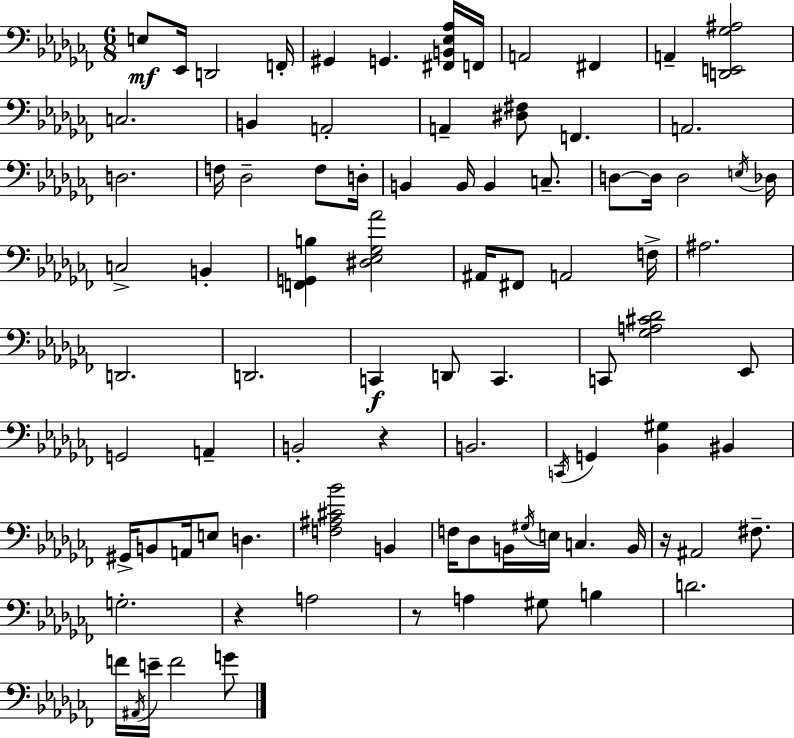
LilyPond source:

{
  \clef bass
  \numericTimeSignature
  \time 6/8
  \key aes \minor
  e8\mf ees,16 d,2 f,16-. | gis,4 g,4. <fis, b, ees aes>16 f,16 | a,2 fis,4 | a,4-- <d, e, ges ais>2 | \break c2. | b,4 a,2-. | a,4-- <dis fis>8 f,4. | a,2. | \break d2. | f16 des2-- f8 d16-. | b,4 b,16 b,4 c8.-- | d8~ d16 d2 \acciaccatura { e16 } des16 | \break c2-> b,4-. | <f, g, b>4 <dis ees ges aes'>2 | ais,16 fis,8 a,2 f16-> | ais2. | \break d,2. | d,2. | c,4\f d,8 c,4. | c,8 <ges a cis' des'>2 ees,8 | \break g,2 a,4-- | b,2-. r4 | b,2. | \acciaccatura { c,16 } g,4 <bes, gis>4 bis,4 | \break gis,16-> b,8 a,16 e8 d4. | <f ais cis' bes'>2 b,4 | f16 des8 b,16 \acciaccatura { gis16 } e16 c4. b,16 | r16 ais,2 fis8.-- | \break g2.-. | r4 a2 | r8 a4 gis8 b4 | d'2. | \break f'16 \acciaccatura { ais,16 } e'16-- f'2 g'8 | \bar "|."
}